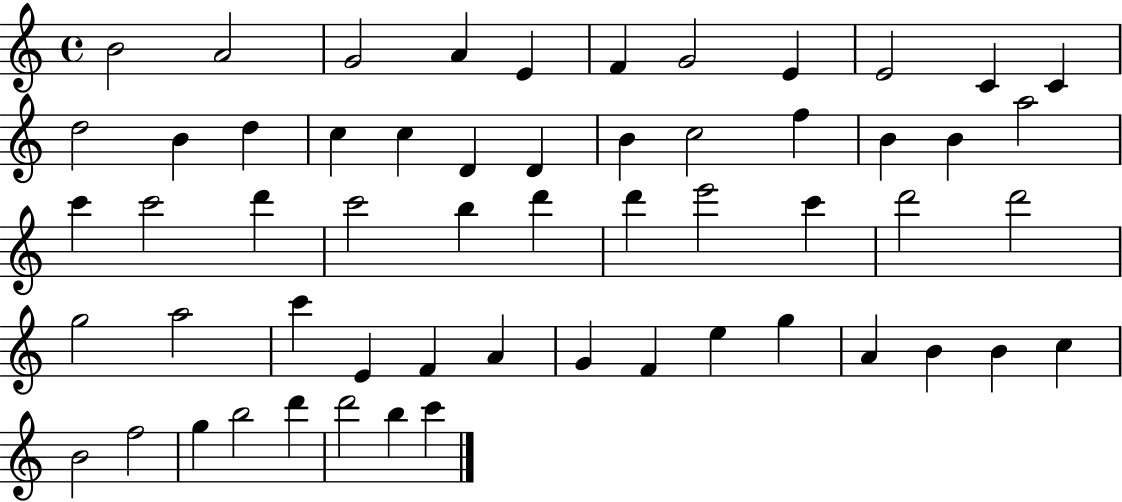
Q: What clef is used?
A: treble